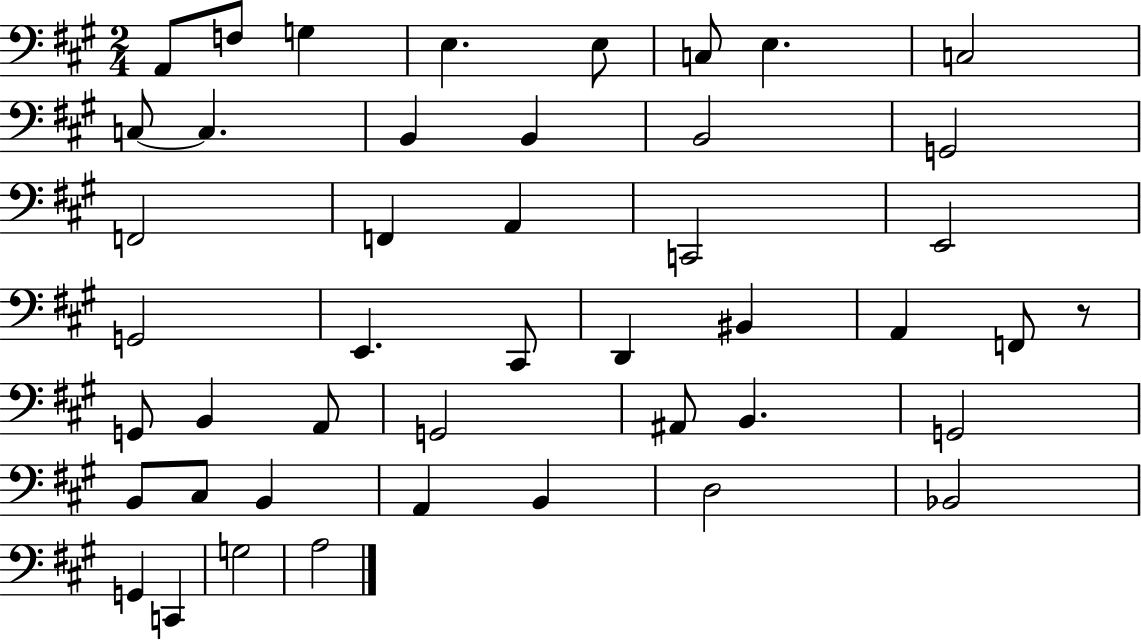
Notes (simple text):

A2/e F3/e G3/q E3/q. E3/e C3/e E3/q. C3/h C3/e C3/q. B2/q B2/q B2/h G2/h F2/h F2/q A2/q C2/h E2/h G2/h E2/q. C#2/e D2/q B#2/q A2/q F2/e R/e G2/e B2/q A2/e G2/h A#2/e B2/q. G2/h B2/e C#3/e B2/q A2/q B2/q D3/h Bb2/h G2/q C2/q G3/h A3/h